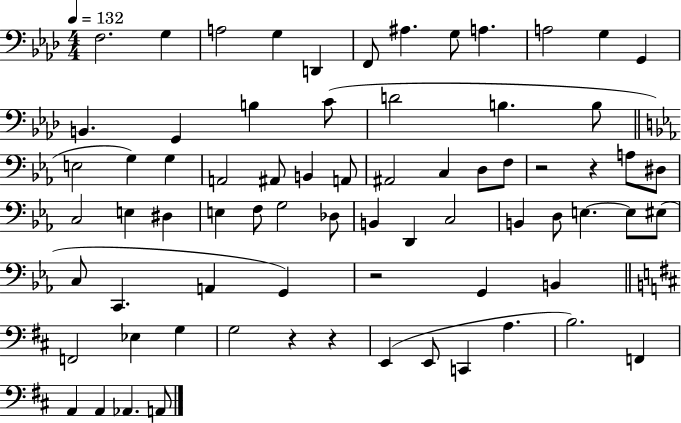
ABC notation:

X:1
T:
M:4/4
L:1/8
Q:1/4=132
K:Ab clef=bass
F,6 G,2 | =A,4 G,2 =D,,2 | F,, ^A,3 G, =A,3 | =A,4 G,2 G,,2 |
=B,,3 G,,2 =B,2 (C | =D4 =B,3 =B, ||
K:Eb clef=bass
=E,4 G,2) G,2 | =A,,4 ^A,, =B,,2 =A,, | ^A,,4 C,2 D, F, | z4 z2 =A, ^D, |
C,4 =E,2 ^D,2 | =E,2 F, G,4 _D, | =B,,2 D,,2 C,4 | =B,,2 D, =E,3- =E, (^E, |
C, C,,3 =A,,2 G,,2) | z4 G,,2 =B,,2 ||
K:D clef=bass
=F,,4 _E,2 G,2 | G,4 z2 z2 | (E,,2 E,, =C,,2 A,3 | B,6) =F,,2 |
A,,2 A,,2 _A,,3 =A,, |]